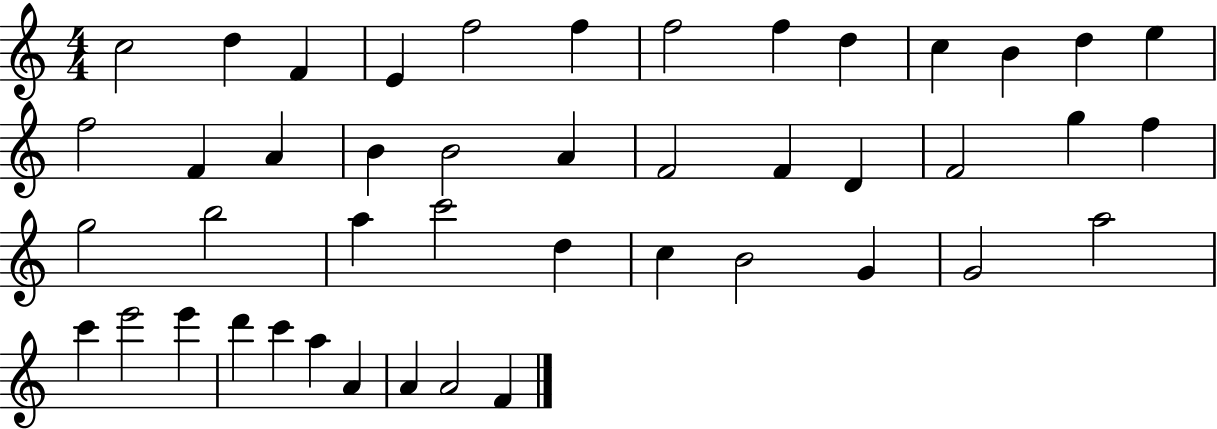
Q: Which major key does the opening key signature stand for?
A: C major